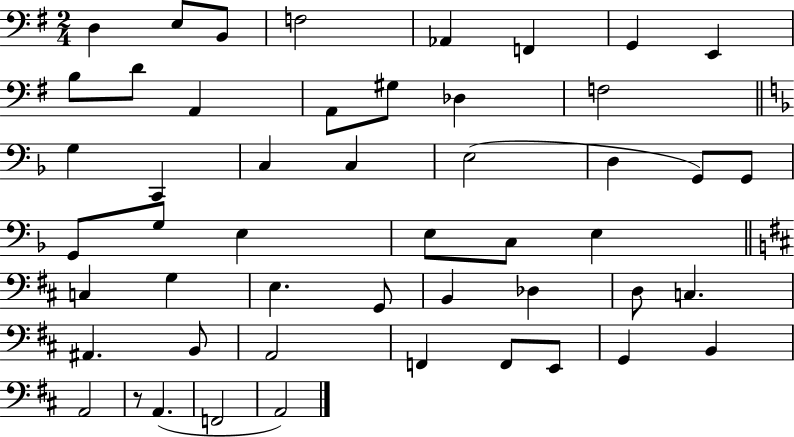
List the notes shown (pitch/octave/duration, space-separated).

D3/q E3/e B2/e F3/h Ab2/q F2/q G2/q E2/q B3/e D4/e A2/q A2/e G#3/e Db3/q F3/h G3/q C2/q C3/q C3/q E3/h D3/q G2/e G2/e G2/e G3/e E3/q E3/e C3/e E3/q C3/q G3/q E3/q. G2/e B2/q Db3/q D3/e C3/q. A#2/q. B2/e A2/h F2/q F2/e E2/e G2/q B2/q A2/h R/e A2/q. F2/h A2/h